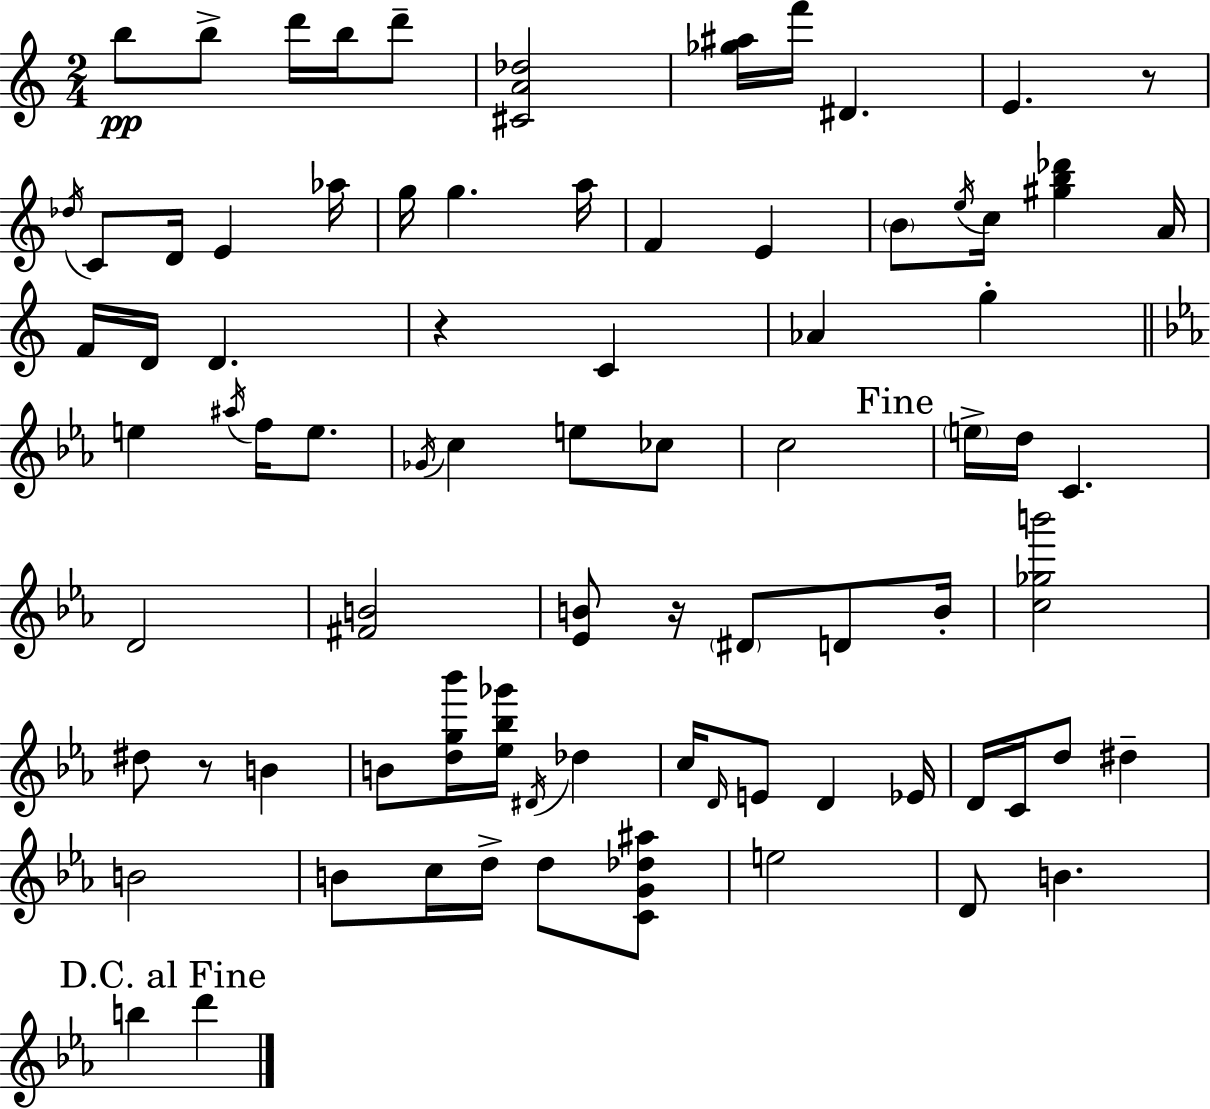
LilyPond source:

{
  \clef treble
  \numericTimeSignature
  \time 2/4
  \key a \minor
  b''8\pp b''8-> d'''16 b''16 d'''8-- | <cis' a' des''>2 | <ges'' ais''>16 f'''16 dis'4. | e'4. r8 | \break \acciaccatura { des''16 } c'8 d'16 e'4 aes''16 | g''16 g''4. a''16 | f'4 e'4 | \parenthesize b'8 \acciaccatura { e''16 } c''16 <gis'' b'' des'''>4 a'16 | \break f'16 d'16 d'4. | r4 c'4 | aes'4 g''4-. | \bar "||" \break \key c \minor e''4 \acciaccatura { ais''16 } f''16 e''8. | \acciaccatura { ges'16 } c''4 e''8 ces''8 | c''2 | \once \override Score.RehearsalMark.break-visibility = #begin-of-line-invisible \once \override Score.RehearsalMark.self-alignment-X = #RIGHT \mark "Fine" \parenthesize e''16-> d''16 c'4. | \break d'2 | <fis' b'>2 | <ees' b'>8 r16 \parenthesize dis'8 d'8 b'16-. | <c'' ges'' b'''>2 | \break dis''8 r8 b'4 | b'8 <d'' g'' bes'''>16 <ees'' bes'' ges'''>16 \acciaccatura { dis'16 } des''4 | c''16 \grace { d'16 } e'8 d'4 ees'16 | d'16 c'16 d''8 dis''4-- | \break b'2 | b'8 c''16 d''16-> d''8 <c' g' des'' ais''>8 | e''2 | d'8 b'4. | \break b''4 d'''4 | \once \override Score.RehearsalMark.break-visibility = #begin-of-line-invisible \once \override Score.RehearsalMark.self-alignment-X = #RIGHT \mark "D.C. al Fine" \bar "|."
}